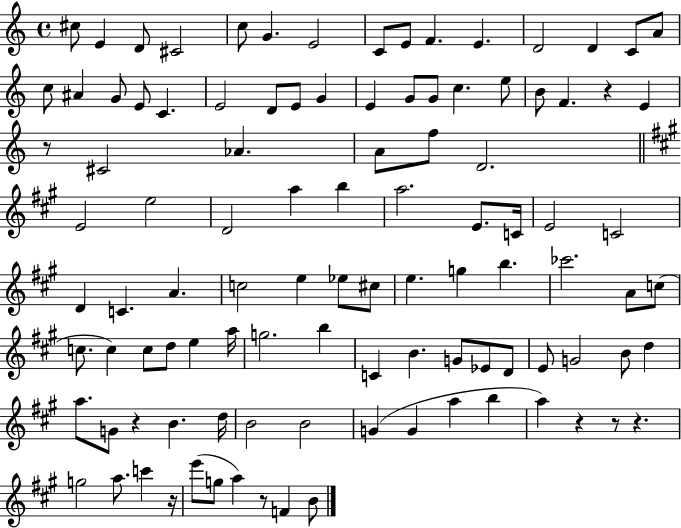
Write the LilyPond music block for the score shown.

{
  \clef treble
  \time 4/4
  \defaultTimeSignature
  \key c \major
  cis''8 e'4 d'8 cis'2 | c''8 g'4. e'2 | c'8 e'8 f'4. e'4. | d'2 d'4 c'8 a'8 | \break c''8 ais'4 g'8 e'8 c'4. | e'2 d'8 e'8 g'4 | e'4 g'8 g'8 c''4. e''8 | b'8 f'4. r4 e'4 | \break r8 cis'2 aes'4. | a'8 f''8 d'2. | \bar "||" \break \key a \major e'2 e''2 | d'2 a''4 b''4 | a''2. e'8. c'16 | e'2 c'2 | \break d'4 c'4. a'4. | c''2 e''4 ees''8 cis''8 | e''4. g''4 b''4. | ces'''2. a'8 c''8( | \break c''8. c''4) c''8 d''8 e''4 a''16 | g''2. b''4 | c'4 b'4. g'8 ees'8 d'8 | e'8 g'2 b'8 d''4 | \break a''8. g'8 r4 b'4. d''16 | b'2 b'2 | g'4( g'4 a''4 b''4 | a''4) r4 r8 r4. | \break g''2 a''8. c'''4 r16 | e'''8( g''8 a''4) r8 f'4 b'8 | \bar "|."
}